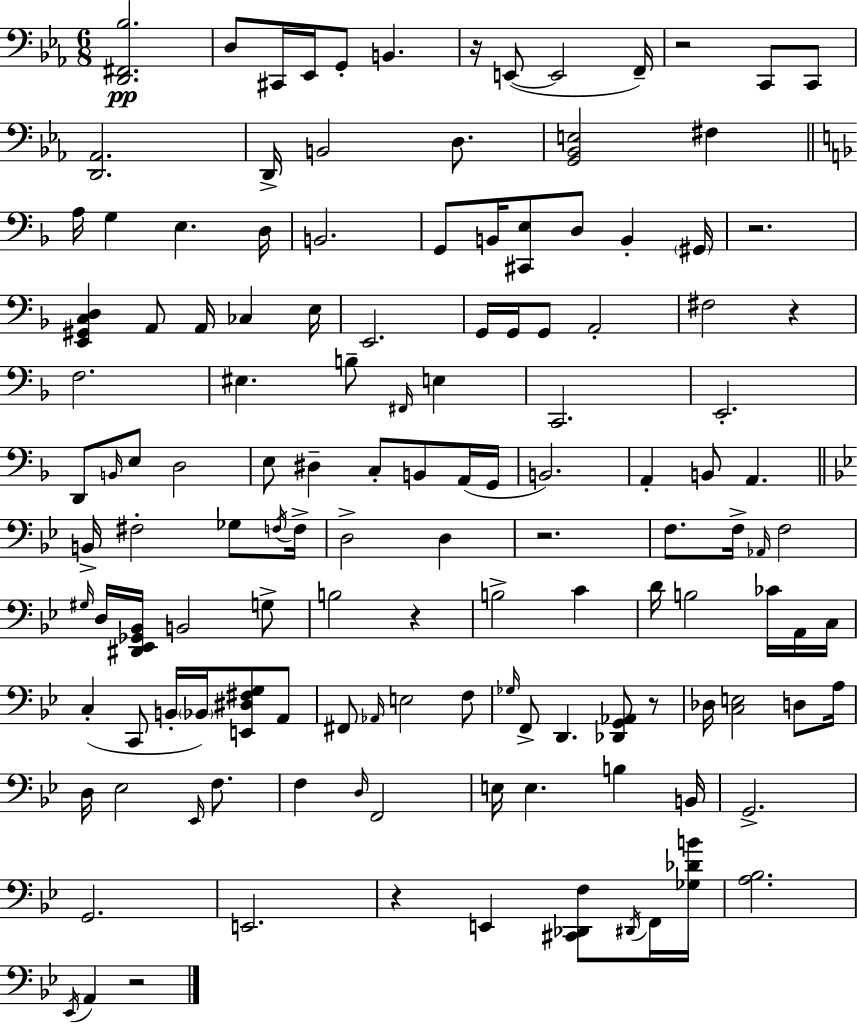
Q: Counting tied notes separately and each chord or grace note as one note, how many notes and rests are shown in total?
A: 133